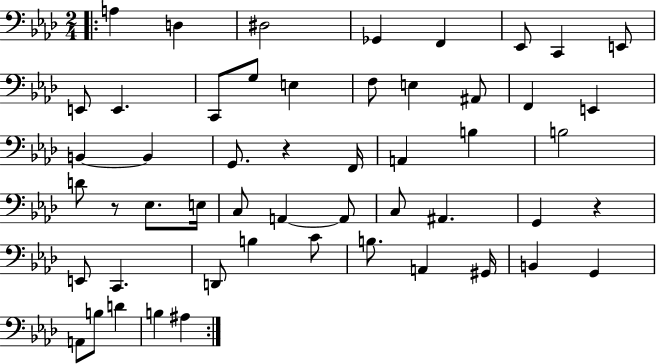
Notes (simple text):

A3/q D3/q D#3/h Gb2/q F2/q Eb2/e C2/q E2/e E2/e E2/q. C2/e G3/e E3/q F3/e E3/q A#2/e F2/q E2/q B2/q B2/q G2/e. R/q F2/s A2/q B3/q B3/h D4/e R/e Eb3/e. E3/s C3/e A2/q A2/e C3/e A#2/q. G2/q R/q E2/e C2/q. D2/e B3/q C4/e B3/e. A2/q G#2/s B2/q G2/q A2/e B3/e D4/q B3/q A#3/q